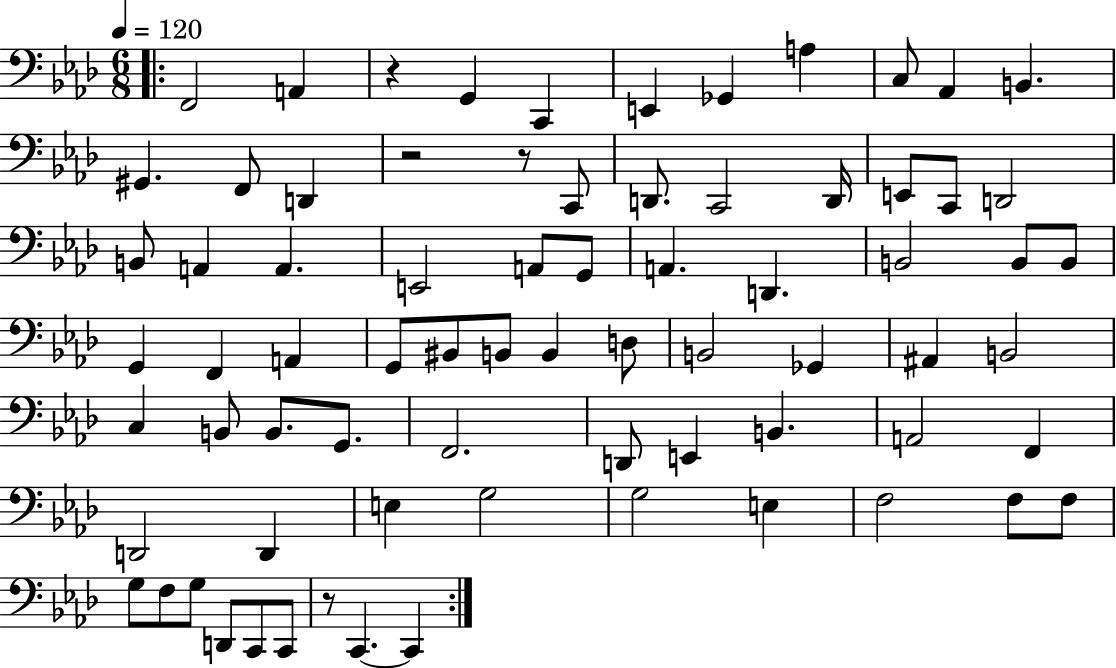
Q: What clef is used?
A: bass